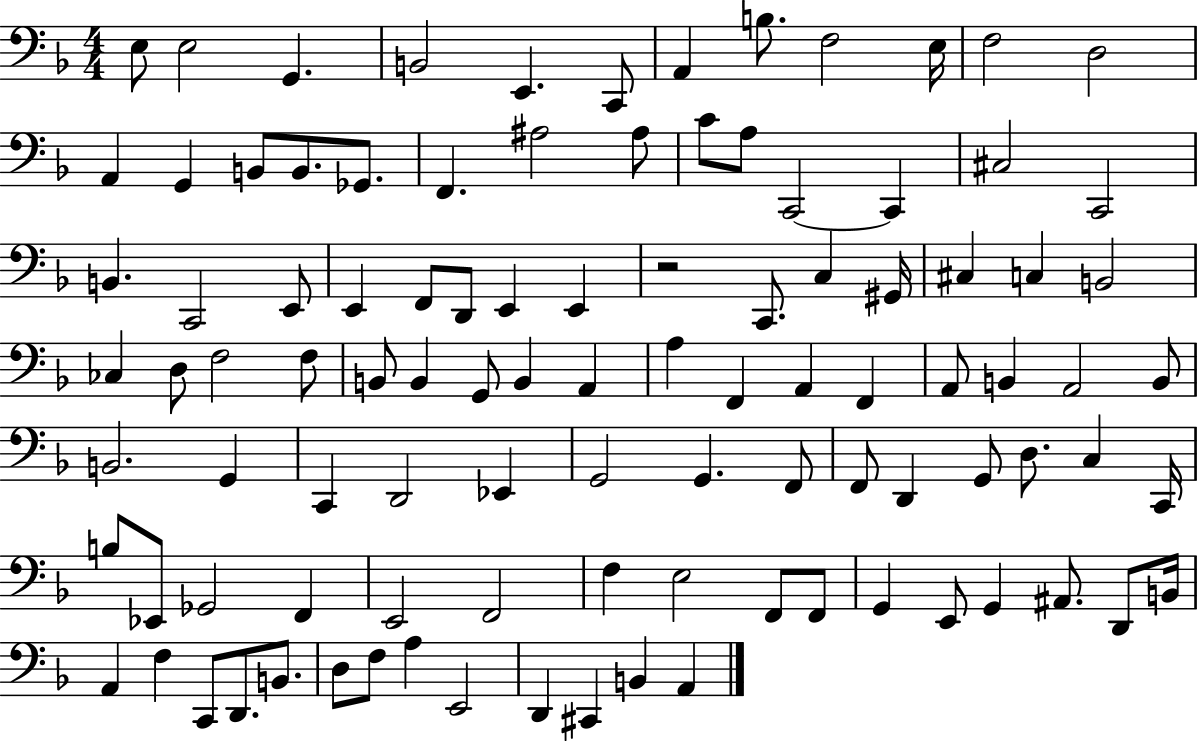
X:1
T:
M:4/4
L:1/8
K:F clef=bass
E, E,4 G,,3 | =B,,4 E,,3 C,, | A,,2 =B,3/2 F,4 E,/2 | F,4 D,4 |
A,,2 G,,2 =B,, =B,,3/2 _G,,3/2 | F,,3 ^A,4 ^A, | C A, C,,4- C,,2 | ^C,4 =C,,4 |
=B,,3 C,,4 E,, | E,,2 F,, D,, E,,2 E,,2 | z4 C,,3/2 C,2 ^G,,/2 | ^C,2 =C,2 =B,,4 |
_C,2 D, F,4 F, | =B,, =B,,2 G,, =B,,2 A,,2 | A,2 F,,2 A,,2 F,,2 | A,, =B,,2 A,,4 =B,, |
=B,,6 G,,2 | C,,2 D,,4 _E,,2 | G,,4 G,,3 F,, | F,, D,,2 G,, D,3/2 C,2 C,,/2 |
=B, _E,, _G,,4 F,,2 | E,,4 F,,4 | F,2 E,4 F,, F,, | G,,2 E,, G,,2 ^A,,3/2 D,, =B,,/2 |
A,,2 F,2 C,, D,,3/2 =B,,3/2 | D, F, A,2 E,,4 | D,,2 ^C,,2 =B,,2 A,,2 |]